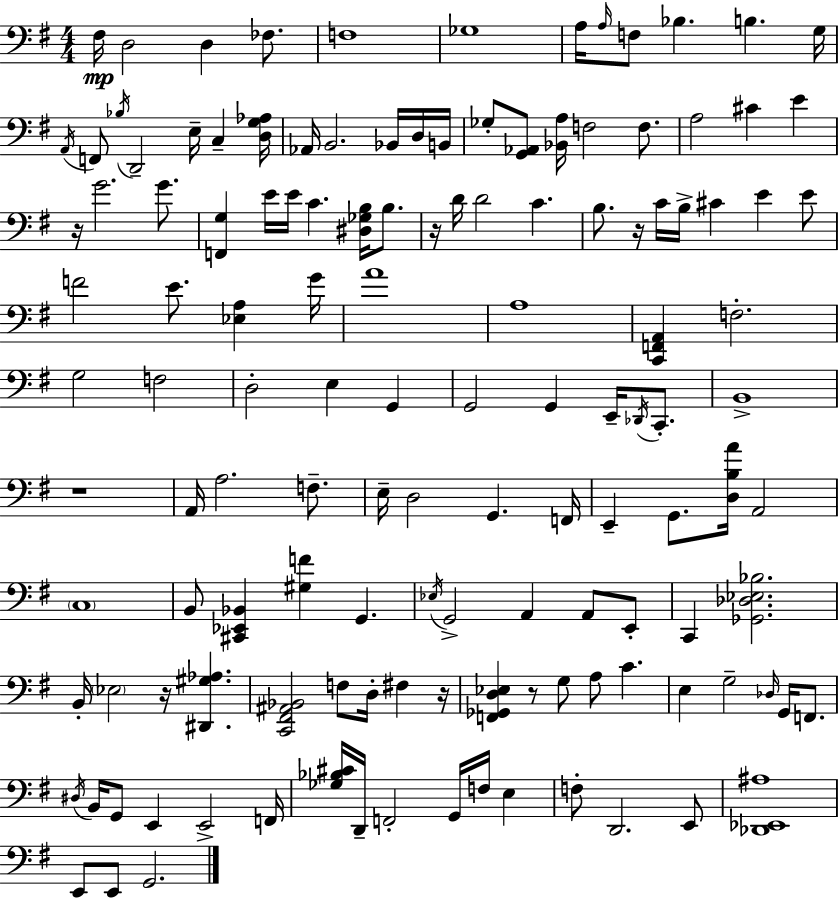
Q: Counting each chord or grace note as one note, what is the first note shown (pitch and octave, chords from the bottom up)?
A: F#3